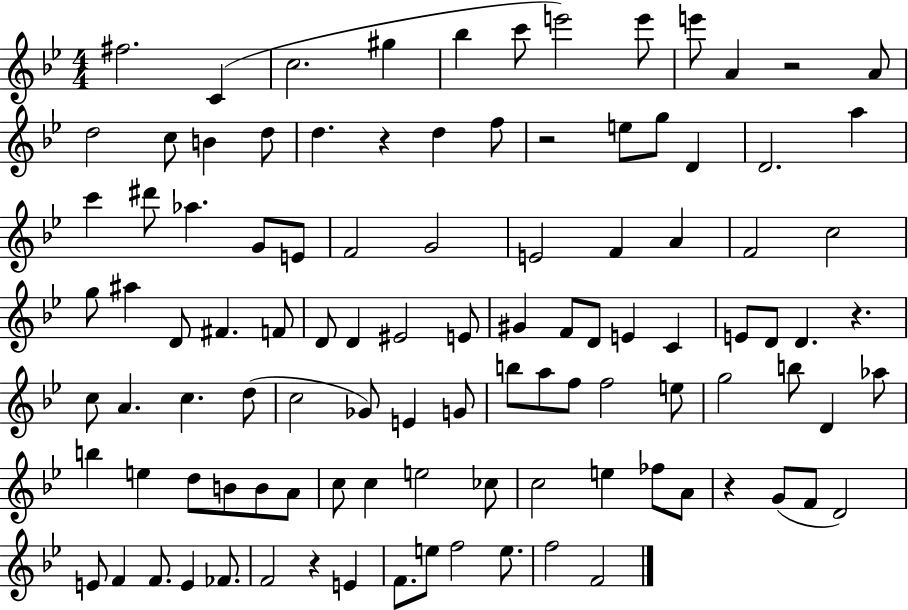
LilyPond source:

{
  \clef treble
  \numericTimeSignature
  \time 4/4
  \key bes \major
  fis''2. c'4( | c''2. gis''4 | bes''4 c'''8 e'''2) e'''8 | e'''8 a'4 r2 a'8 | \break d''2 c''8 b'4 d''8 | d''4. r4 d''4 f''8 | r2 e''8 g''8 d'4 | d'2. a''4 | \break c'''4 dis'''8 aes''4. g'8 e'8 | f'2 g'2 | e'2 f'4 a'4 | f'2 c''2 | \break g''8 ais''4 d'8 fis'4. f'8 | d'8 d'4 eis'2 e'8 | gis'4 f'8 d'8 e'4 c'4 | e'8 d'8 d'4. r4. | \break c''8 a'4. c''4. d''8( | c''2 ges'8) e'4 g'8 | b''8 a''8 f''8 f''2 e''8 | g''2 b''8 d'4 aes''8 | \break b''4 e''4 d''8 b'8 b'8 a'8 | c''8 c''4 e''2 ces''8 | c''2 e''4 fes''8 a'8 | r4 g'8( f'8 d'2) | \break e'8 f'4 f'8. e'4 fes'8. | f'2 r4 e'4 | f'8. e''8 f''2 e''8. | f''2 f'2 | \break \bar "|."
}